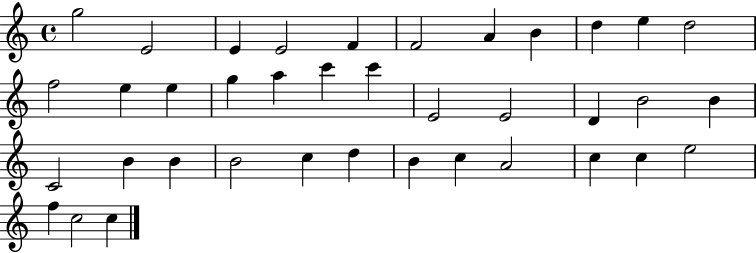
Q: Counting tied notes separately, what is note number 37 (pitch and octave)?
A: C5